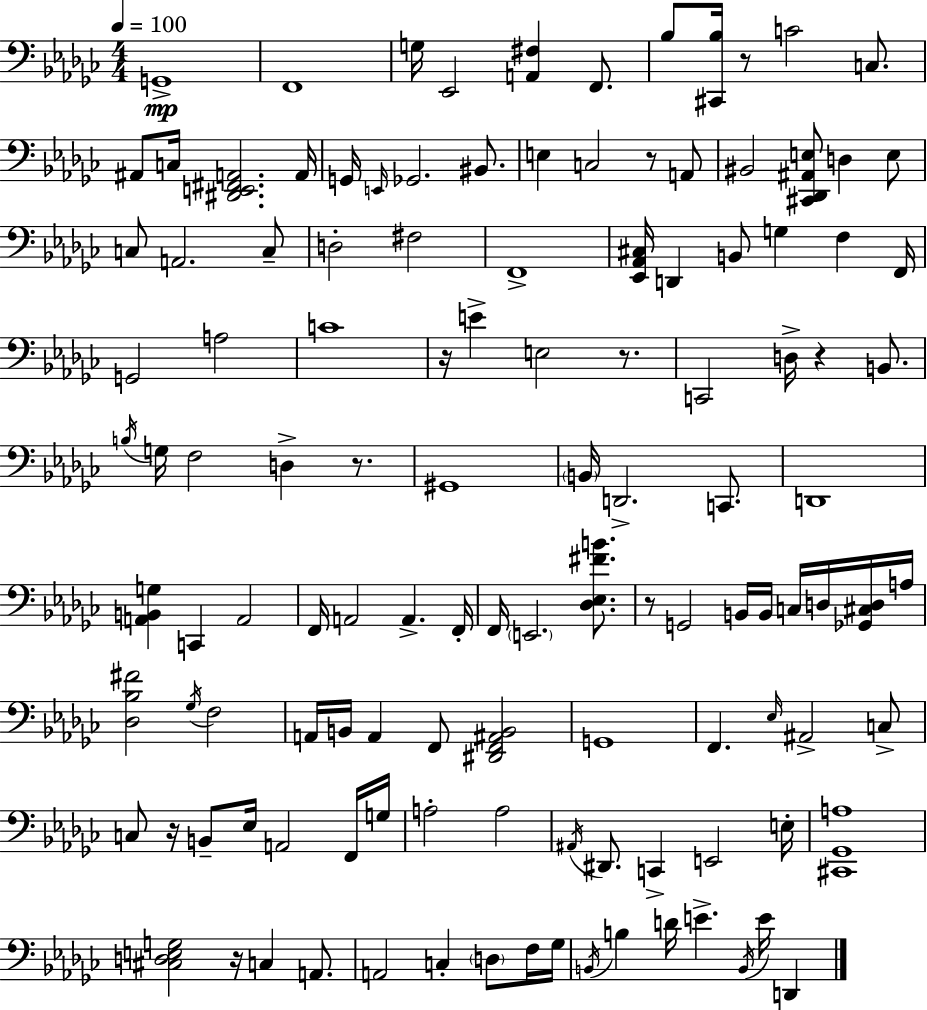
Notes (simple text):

G2/w F2/w G3/s Eb2/h [A2,F#3]/q F2/e. Bb3/e [C#2,Bb3]/s R/e C4/h C3/e. A#2/e C3/s [D#2,E2,F#2,A2]/h. A2/s G2/s {E2/s} Gb2/h. B#2/e. E3/q C3/h R/e A2/e B#2/h [C#2,Db2,A#2,E3]/e D3/q E3/e C3/e A2/h. C3/e D3/h F#3/h F2/w [Eb2,Ab2,C#3]/s D2/q B2/e G3/q F3/q F2/s G2/h A3/h C4/w R/s E4/q E3/h R/e. C2/h D3/s R/q B2/e. {B3/s} G3/s F3/h D3/q R/e. G#2/w B2/s D2/h. C2/e. D2/w [A2,B2,G3]/q C2/q A2/h F2/s A2/h A2/q. F2/s F2/s E2/h. [Db3,Eb3,F#4,B4]/e. R/e G2/h B2/s B2/s C3/s D3/s [Gb2,C#3,D3]/s A3/s [Db3,Bb3,F#4]/h {Gb3/s} F3/h A2/s B2/s A2/q F2/e [D#2,F2,A#2,B2]/h G2/w F2/q. {Eb3/s} A#2/h C3/e C3/e R/s B2/e Eb3/s A2/h F2/s G3/s A3/h A3/h {A#2/s} D#2/e. C2/q E2/h E3/s [C#2,Gb2,A3]/w [C#3,D3,E3,G3]/h R/s C3/q A2/e. A2/h C3/q D3/e F3/s Gb3/s {B2/s} B3/q D4/s E4/q. {B2/s} E4/s D2/q